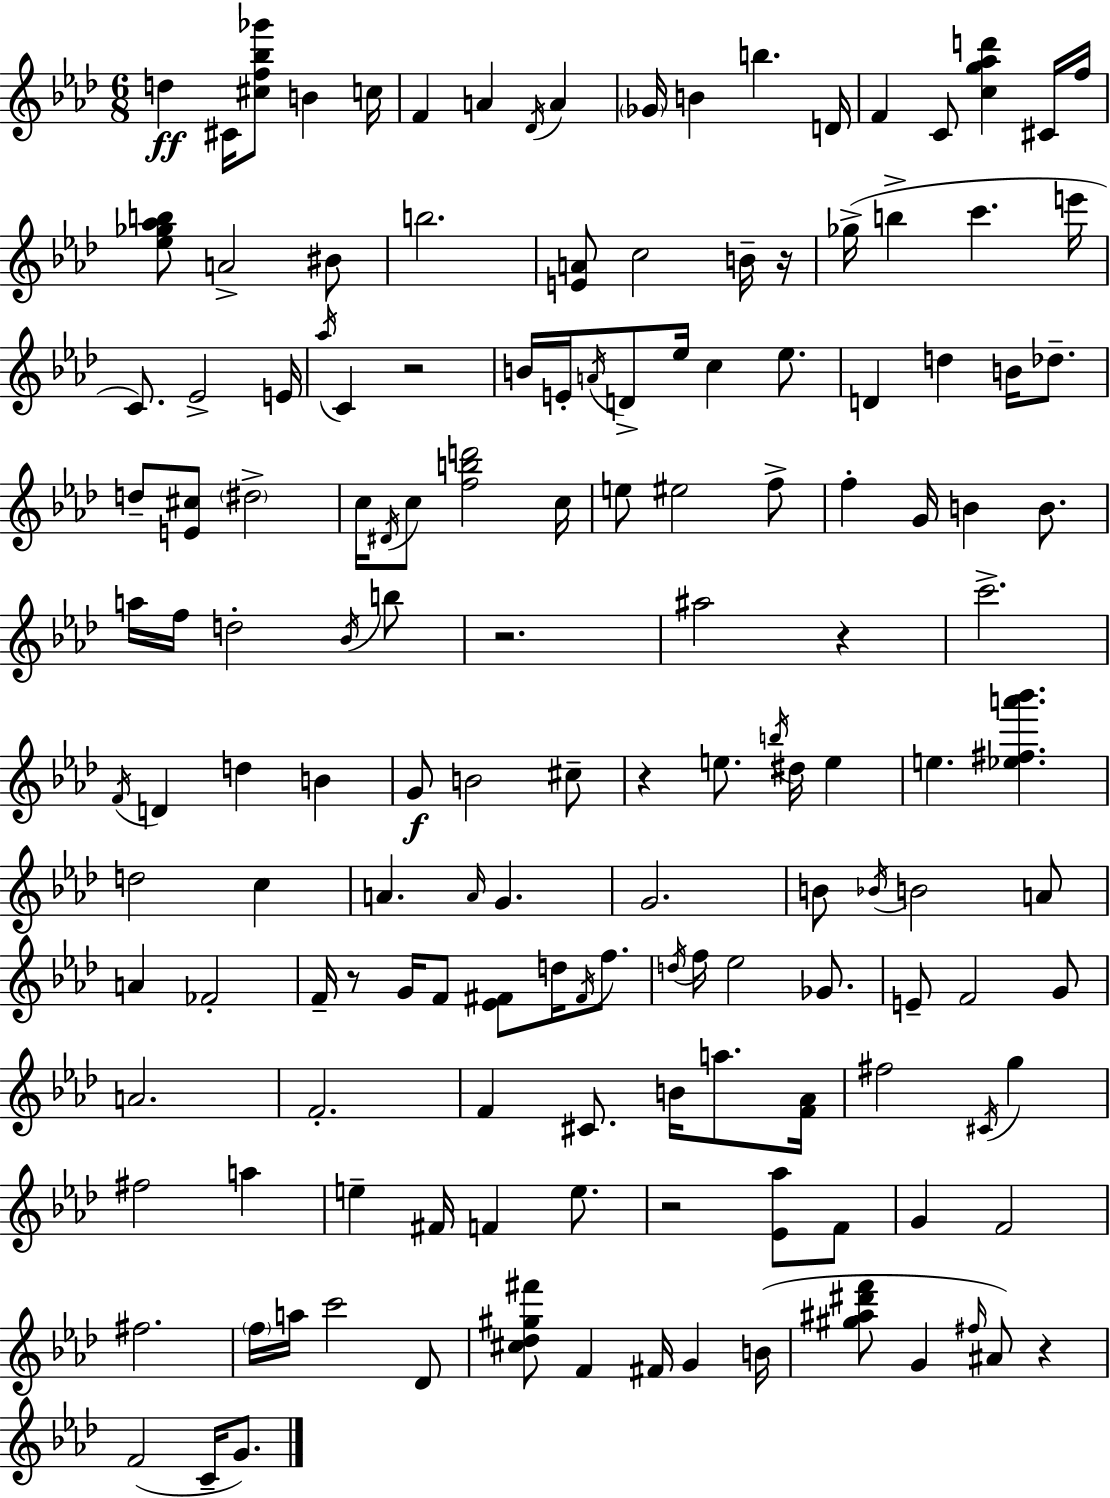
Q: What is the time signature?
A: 6/8